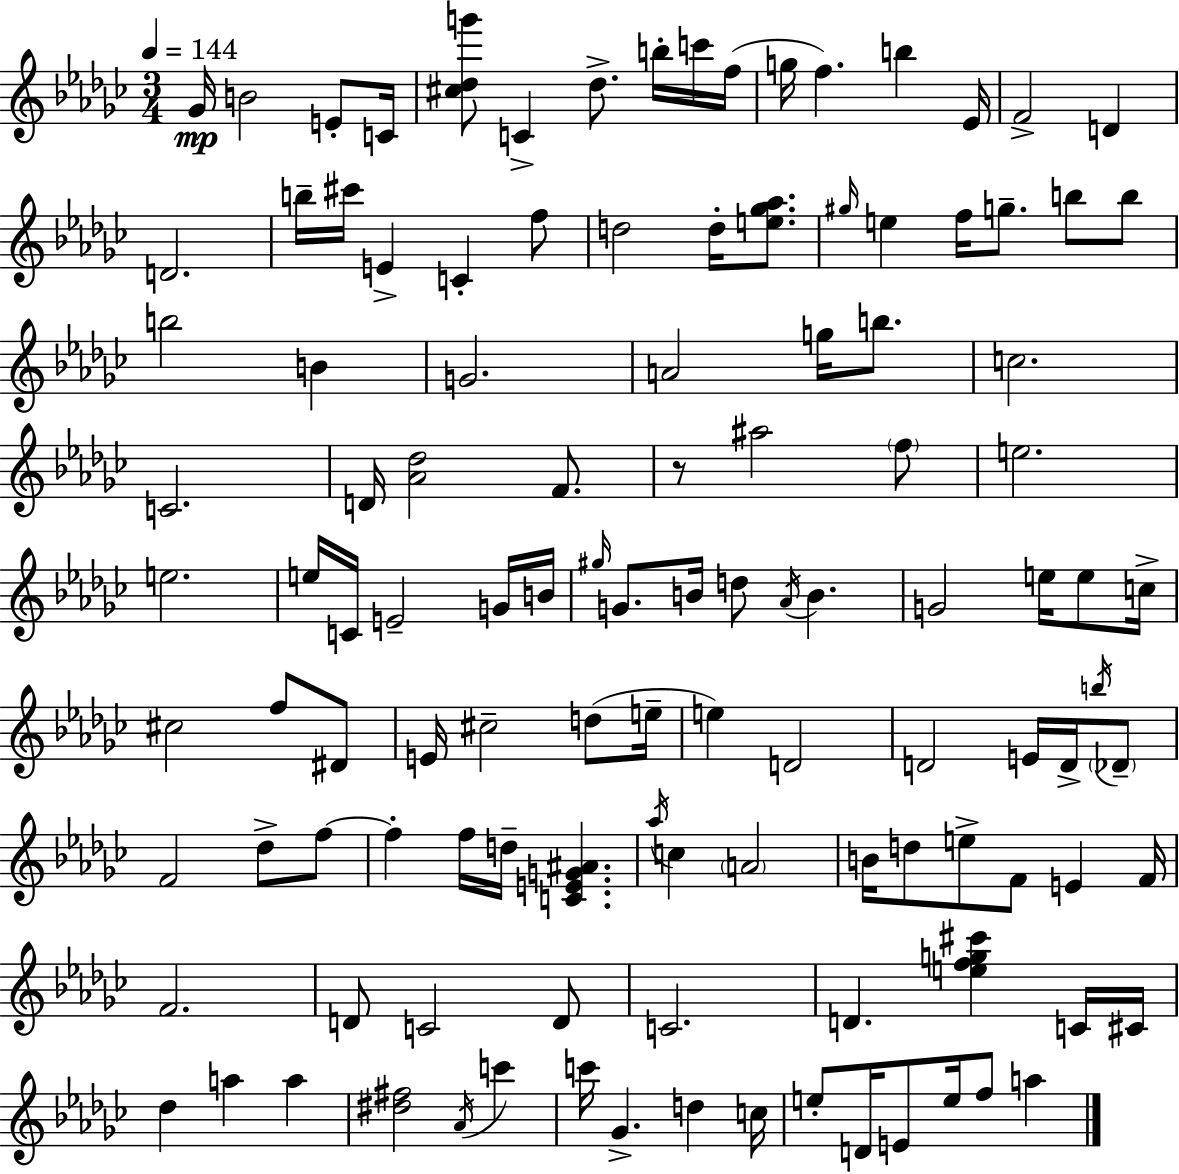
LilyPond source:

{
  \clef treble
  \numericTimeSignature
  \time 3/4
  \key ees \minor
  \tempo 4 = 144
  ges'16\mp b'2 e'8-. c'16 | <cis'' des'' g'''>8 c'4-> des''8.-> b''16-. c'''16 f''16( | g''16 f''4.) b''4 ees'16 | f'2-> d'4 | \break d'2. | b''16-- cis'''16 e'4-> c'4-. f''8 | d''2 d''16-. <e'' ges'' aes''>8. | \grace { gis''16 } e''4 f''16 g''8.-- b''8 b''8 | \break b''2 b'4 | g'2. | a'2 g''16 b''8. | c''2. | \break c'2. | d'16 <aes' des''>2 f'8. | r8 ais''2 \parenthesize f''8 | e''2. | \break e''2. | e''16 c'16 e'2-- g'16 b'16 | \grace { gis''16 } g'8. b'16 d''8 \acciaccatura { aes'16 } b'4. | g'2 e''16 e''8 c''16-> | \break cis''2 f''8 dis'8 | e'16 cis''2-- d''8( e''16-- | e''4) d'2 | d'2 e'16 d'16-> \acciaccatura { b''16 } \parenthesize des'8-- | \break f'2 des''8-> f''8~ | f''4-. f''16 d''16-- <c' e' g' ais'>4. | \acciaccatura { aes''16 } c''4 \parenthesize a'2 | b'16 d''8 e''8-> f'8 e'4 f'16 | \break f'2. | d'8 c'2 d'8 | c'2. | d'4. <e'' f'' g'' cis'''>4 c'16 cis'16 | \break des''4 a''4 a''4 | <dis'' fis''>2 \acciaccatura { aes'16 } c'''4 | c'''16 ges'4.-> d''4 c''16 | e''8-. d'16 e'8 e''16 f''8 a''4 | \break \bar "|."
}